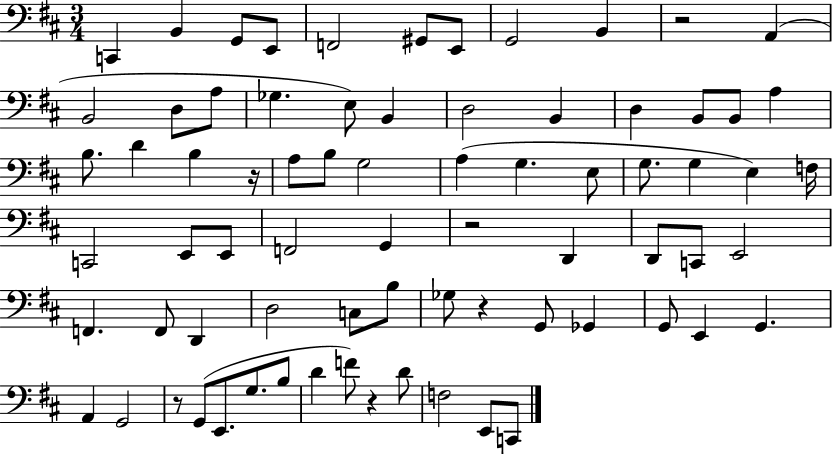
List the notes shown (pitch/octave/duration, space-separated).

C2/q B2/q G2/e E2/e F2/h G#2/e E2/e G2/h B2/q R/h A2/q B2/h D3/e A3/e Gb3/q. E3/e B2/q D3/h B2/q D3/q B2/e B2/e A3/q B3/e. D4/q B3/q R/s A3/e B3/e G3/h A3/q G3/q. E3/e G3/e. G3/q E3/q F3/s C2/h E2/e E2/e F2/h G2/q R/h D2/q D2/e C2/e E2/h F2/q. F2/e D2/q D3/h C3/e B3/e Gb3/e R/q G2/e Gb2/q G2/e E2/q G2/q. A2/q G2/h R/e G2/e E2/e. G3/e. B3/e D4/q F4/e R/q D4/e F3/h E2/e C2/e